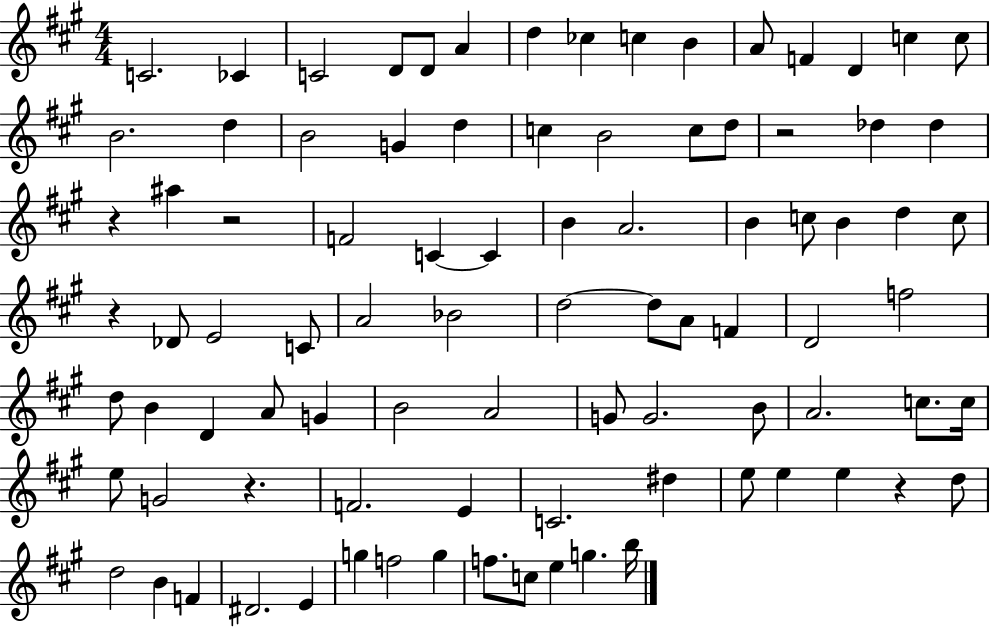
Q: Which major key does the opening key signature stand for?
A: A major